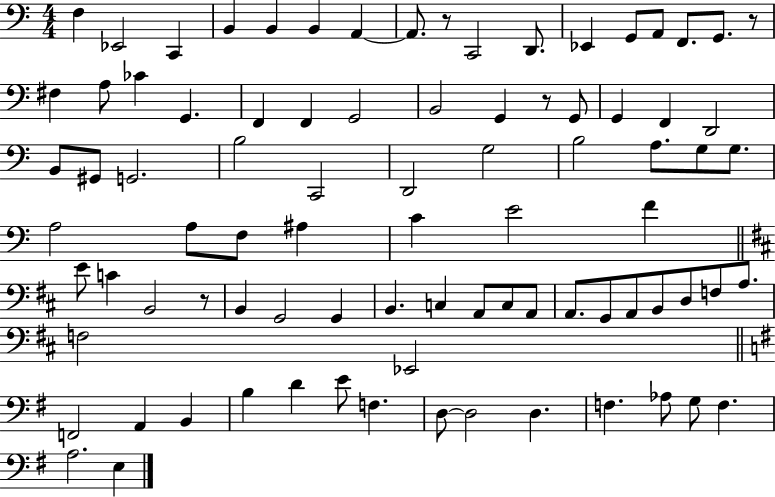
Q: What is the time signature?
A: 4/4